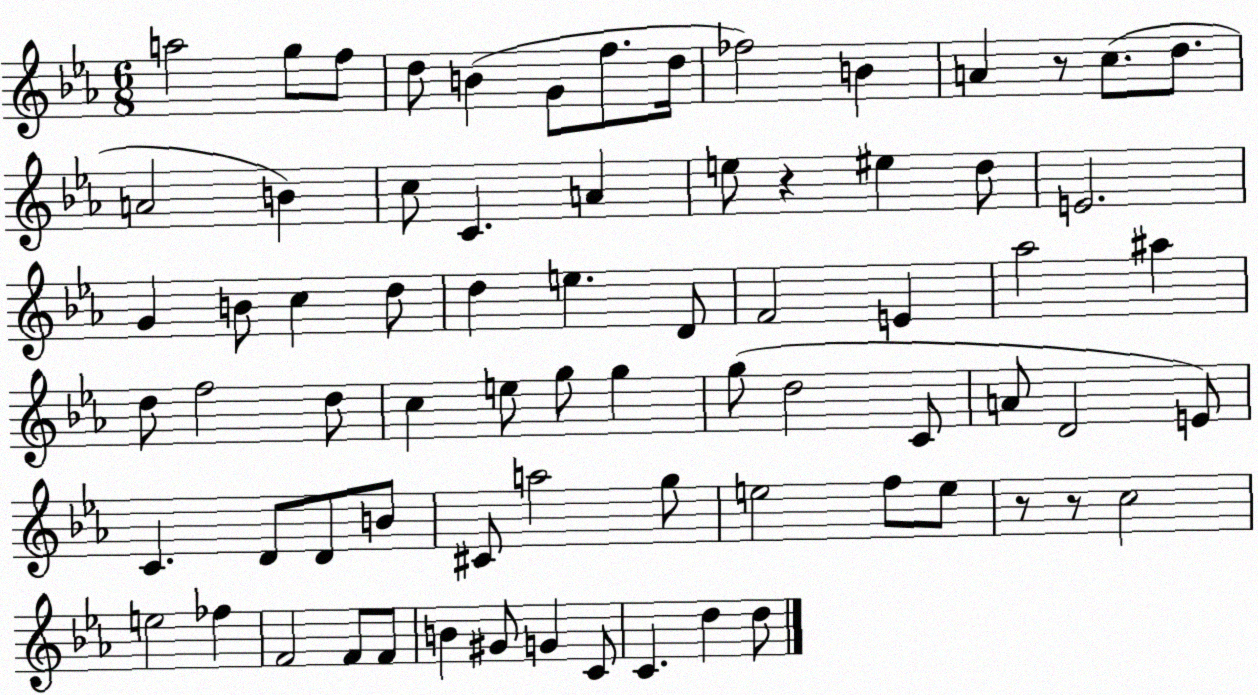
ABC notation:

X:1
T:
M:6/8
L:1/8
K:Eb
=a4 g f | d (=B2 G f3/2 d/2 | _f4) =B2 | =A2 z (c3/2 d3/2 |
=A4 =B2) | c C3 =A2 | =e z2 ^e2 d | =E6 |
G2 =B c2 d | d2 =e3 D | F4 =E2 | a4 ^a2 |
d f4 d | c2 =e g g2 | (g d4 C | =A D4 =E) |
C3 D D =B | ^C =a4 g | =e4 f =e | z z c4 |
=e4 _f2 | F4 F F | =B2 ^G =G2 C | C3 d2 d |]